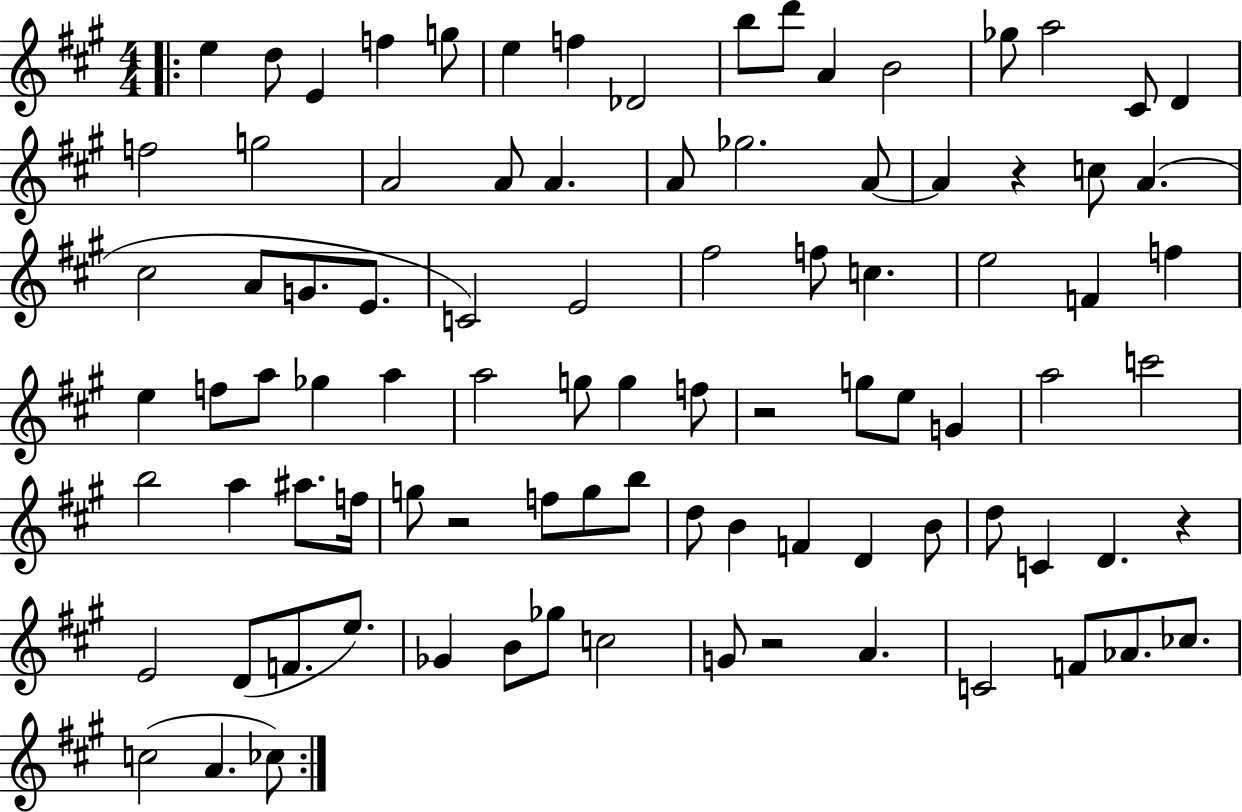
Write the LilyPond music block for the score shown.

{
  \clef treble
  \numericTimeSignature
  \time 4/4
  \key a \major
  \repeat volta 2 { \bar ".|:" e''4 d''8 e'4 f''4 g''8 | e''4 f''4 des'2 | b''8 d'''8 a'4 b'2 | ges''8 a''2 cis'8 d'4 | \break f''2 g''2 | a'2 a'8 a'4. | a'8 ges''2. a'8~ | a'4 r4 c''8 a'4.( | \break cis''2 a'8 g'8. e'8. | c'2) e'2 | fis''2 f''8 c''4. | e''2 f'4 f''4 | \break e''4 f''8 a''8 ges''4 a''4 | a''2 g''8 g''4 f''8 | r2 g''8 e''8 g'4 | a''2 c'''2 | \break b''2 a''4 ais''8. f''16 | g''8 r2 f''8 g''8 b''8 | d''8 b'4 f'4 d'4 b'8 | d''8 c'4 d'4. r4 | \break e'2 d'8( f'8. e''8.) | ges'4 b'8 ges''8 c''2 | g'8 r2 a'4. | c'2 f'8 aes'8. ces''8. | \break c''2( a'4. ces''8) | }
}